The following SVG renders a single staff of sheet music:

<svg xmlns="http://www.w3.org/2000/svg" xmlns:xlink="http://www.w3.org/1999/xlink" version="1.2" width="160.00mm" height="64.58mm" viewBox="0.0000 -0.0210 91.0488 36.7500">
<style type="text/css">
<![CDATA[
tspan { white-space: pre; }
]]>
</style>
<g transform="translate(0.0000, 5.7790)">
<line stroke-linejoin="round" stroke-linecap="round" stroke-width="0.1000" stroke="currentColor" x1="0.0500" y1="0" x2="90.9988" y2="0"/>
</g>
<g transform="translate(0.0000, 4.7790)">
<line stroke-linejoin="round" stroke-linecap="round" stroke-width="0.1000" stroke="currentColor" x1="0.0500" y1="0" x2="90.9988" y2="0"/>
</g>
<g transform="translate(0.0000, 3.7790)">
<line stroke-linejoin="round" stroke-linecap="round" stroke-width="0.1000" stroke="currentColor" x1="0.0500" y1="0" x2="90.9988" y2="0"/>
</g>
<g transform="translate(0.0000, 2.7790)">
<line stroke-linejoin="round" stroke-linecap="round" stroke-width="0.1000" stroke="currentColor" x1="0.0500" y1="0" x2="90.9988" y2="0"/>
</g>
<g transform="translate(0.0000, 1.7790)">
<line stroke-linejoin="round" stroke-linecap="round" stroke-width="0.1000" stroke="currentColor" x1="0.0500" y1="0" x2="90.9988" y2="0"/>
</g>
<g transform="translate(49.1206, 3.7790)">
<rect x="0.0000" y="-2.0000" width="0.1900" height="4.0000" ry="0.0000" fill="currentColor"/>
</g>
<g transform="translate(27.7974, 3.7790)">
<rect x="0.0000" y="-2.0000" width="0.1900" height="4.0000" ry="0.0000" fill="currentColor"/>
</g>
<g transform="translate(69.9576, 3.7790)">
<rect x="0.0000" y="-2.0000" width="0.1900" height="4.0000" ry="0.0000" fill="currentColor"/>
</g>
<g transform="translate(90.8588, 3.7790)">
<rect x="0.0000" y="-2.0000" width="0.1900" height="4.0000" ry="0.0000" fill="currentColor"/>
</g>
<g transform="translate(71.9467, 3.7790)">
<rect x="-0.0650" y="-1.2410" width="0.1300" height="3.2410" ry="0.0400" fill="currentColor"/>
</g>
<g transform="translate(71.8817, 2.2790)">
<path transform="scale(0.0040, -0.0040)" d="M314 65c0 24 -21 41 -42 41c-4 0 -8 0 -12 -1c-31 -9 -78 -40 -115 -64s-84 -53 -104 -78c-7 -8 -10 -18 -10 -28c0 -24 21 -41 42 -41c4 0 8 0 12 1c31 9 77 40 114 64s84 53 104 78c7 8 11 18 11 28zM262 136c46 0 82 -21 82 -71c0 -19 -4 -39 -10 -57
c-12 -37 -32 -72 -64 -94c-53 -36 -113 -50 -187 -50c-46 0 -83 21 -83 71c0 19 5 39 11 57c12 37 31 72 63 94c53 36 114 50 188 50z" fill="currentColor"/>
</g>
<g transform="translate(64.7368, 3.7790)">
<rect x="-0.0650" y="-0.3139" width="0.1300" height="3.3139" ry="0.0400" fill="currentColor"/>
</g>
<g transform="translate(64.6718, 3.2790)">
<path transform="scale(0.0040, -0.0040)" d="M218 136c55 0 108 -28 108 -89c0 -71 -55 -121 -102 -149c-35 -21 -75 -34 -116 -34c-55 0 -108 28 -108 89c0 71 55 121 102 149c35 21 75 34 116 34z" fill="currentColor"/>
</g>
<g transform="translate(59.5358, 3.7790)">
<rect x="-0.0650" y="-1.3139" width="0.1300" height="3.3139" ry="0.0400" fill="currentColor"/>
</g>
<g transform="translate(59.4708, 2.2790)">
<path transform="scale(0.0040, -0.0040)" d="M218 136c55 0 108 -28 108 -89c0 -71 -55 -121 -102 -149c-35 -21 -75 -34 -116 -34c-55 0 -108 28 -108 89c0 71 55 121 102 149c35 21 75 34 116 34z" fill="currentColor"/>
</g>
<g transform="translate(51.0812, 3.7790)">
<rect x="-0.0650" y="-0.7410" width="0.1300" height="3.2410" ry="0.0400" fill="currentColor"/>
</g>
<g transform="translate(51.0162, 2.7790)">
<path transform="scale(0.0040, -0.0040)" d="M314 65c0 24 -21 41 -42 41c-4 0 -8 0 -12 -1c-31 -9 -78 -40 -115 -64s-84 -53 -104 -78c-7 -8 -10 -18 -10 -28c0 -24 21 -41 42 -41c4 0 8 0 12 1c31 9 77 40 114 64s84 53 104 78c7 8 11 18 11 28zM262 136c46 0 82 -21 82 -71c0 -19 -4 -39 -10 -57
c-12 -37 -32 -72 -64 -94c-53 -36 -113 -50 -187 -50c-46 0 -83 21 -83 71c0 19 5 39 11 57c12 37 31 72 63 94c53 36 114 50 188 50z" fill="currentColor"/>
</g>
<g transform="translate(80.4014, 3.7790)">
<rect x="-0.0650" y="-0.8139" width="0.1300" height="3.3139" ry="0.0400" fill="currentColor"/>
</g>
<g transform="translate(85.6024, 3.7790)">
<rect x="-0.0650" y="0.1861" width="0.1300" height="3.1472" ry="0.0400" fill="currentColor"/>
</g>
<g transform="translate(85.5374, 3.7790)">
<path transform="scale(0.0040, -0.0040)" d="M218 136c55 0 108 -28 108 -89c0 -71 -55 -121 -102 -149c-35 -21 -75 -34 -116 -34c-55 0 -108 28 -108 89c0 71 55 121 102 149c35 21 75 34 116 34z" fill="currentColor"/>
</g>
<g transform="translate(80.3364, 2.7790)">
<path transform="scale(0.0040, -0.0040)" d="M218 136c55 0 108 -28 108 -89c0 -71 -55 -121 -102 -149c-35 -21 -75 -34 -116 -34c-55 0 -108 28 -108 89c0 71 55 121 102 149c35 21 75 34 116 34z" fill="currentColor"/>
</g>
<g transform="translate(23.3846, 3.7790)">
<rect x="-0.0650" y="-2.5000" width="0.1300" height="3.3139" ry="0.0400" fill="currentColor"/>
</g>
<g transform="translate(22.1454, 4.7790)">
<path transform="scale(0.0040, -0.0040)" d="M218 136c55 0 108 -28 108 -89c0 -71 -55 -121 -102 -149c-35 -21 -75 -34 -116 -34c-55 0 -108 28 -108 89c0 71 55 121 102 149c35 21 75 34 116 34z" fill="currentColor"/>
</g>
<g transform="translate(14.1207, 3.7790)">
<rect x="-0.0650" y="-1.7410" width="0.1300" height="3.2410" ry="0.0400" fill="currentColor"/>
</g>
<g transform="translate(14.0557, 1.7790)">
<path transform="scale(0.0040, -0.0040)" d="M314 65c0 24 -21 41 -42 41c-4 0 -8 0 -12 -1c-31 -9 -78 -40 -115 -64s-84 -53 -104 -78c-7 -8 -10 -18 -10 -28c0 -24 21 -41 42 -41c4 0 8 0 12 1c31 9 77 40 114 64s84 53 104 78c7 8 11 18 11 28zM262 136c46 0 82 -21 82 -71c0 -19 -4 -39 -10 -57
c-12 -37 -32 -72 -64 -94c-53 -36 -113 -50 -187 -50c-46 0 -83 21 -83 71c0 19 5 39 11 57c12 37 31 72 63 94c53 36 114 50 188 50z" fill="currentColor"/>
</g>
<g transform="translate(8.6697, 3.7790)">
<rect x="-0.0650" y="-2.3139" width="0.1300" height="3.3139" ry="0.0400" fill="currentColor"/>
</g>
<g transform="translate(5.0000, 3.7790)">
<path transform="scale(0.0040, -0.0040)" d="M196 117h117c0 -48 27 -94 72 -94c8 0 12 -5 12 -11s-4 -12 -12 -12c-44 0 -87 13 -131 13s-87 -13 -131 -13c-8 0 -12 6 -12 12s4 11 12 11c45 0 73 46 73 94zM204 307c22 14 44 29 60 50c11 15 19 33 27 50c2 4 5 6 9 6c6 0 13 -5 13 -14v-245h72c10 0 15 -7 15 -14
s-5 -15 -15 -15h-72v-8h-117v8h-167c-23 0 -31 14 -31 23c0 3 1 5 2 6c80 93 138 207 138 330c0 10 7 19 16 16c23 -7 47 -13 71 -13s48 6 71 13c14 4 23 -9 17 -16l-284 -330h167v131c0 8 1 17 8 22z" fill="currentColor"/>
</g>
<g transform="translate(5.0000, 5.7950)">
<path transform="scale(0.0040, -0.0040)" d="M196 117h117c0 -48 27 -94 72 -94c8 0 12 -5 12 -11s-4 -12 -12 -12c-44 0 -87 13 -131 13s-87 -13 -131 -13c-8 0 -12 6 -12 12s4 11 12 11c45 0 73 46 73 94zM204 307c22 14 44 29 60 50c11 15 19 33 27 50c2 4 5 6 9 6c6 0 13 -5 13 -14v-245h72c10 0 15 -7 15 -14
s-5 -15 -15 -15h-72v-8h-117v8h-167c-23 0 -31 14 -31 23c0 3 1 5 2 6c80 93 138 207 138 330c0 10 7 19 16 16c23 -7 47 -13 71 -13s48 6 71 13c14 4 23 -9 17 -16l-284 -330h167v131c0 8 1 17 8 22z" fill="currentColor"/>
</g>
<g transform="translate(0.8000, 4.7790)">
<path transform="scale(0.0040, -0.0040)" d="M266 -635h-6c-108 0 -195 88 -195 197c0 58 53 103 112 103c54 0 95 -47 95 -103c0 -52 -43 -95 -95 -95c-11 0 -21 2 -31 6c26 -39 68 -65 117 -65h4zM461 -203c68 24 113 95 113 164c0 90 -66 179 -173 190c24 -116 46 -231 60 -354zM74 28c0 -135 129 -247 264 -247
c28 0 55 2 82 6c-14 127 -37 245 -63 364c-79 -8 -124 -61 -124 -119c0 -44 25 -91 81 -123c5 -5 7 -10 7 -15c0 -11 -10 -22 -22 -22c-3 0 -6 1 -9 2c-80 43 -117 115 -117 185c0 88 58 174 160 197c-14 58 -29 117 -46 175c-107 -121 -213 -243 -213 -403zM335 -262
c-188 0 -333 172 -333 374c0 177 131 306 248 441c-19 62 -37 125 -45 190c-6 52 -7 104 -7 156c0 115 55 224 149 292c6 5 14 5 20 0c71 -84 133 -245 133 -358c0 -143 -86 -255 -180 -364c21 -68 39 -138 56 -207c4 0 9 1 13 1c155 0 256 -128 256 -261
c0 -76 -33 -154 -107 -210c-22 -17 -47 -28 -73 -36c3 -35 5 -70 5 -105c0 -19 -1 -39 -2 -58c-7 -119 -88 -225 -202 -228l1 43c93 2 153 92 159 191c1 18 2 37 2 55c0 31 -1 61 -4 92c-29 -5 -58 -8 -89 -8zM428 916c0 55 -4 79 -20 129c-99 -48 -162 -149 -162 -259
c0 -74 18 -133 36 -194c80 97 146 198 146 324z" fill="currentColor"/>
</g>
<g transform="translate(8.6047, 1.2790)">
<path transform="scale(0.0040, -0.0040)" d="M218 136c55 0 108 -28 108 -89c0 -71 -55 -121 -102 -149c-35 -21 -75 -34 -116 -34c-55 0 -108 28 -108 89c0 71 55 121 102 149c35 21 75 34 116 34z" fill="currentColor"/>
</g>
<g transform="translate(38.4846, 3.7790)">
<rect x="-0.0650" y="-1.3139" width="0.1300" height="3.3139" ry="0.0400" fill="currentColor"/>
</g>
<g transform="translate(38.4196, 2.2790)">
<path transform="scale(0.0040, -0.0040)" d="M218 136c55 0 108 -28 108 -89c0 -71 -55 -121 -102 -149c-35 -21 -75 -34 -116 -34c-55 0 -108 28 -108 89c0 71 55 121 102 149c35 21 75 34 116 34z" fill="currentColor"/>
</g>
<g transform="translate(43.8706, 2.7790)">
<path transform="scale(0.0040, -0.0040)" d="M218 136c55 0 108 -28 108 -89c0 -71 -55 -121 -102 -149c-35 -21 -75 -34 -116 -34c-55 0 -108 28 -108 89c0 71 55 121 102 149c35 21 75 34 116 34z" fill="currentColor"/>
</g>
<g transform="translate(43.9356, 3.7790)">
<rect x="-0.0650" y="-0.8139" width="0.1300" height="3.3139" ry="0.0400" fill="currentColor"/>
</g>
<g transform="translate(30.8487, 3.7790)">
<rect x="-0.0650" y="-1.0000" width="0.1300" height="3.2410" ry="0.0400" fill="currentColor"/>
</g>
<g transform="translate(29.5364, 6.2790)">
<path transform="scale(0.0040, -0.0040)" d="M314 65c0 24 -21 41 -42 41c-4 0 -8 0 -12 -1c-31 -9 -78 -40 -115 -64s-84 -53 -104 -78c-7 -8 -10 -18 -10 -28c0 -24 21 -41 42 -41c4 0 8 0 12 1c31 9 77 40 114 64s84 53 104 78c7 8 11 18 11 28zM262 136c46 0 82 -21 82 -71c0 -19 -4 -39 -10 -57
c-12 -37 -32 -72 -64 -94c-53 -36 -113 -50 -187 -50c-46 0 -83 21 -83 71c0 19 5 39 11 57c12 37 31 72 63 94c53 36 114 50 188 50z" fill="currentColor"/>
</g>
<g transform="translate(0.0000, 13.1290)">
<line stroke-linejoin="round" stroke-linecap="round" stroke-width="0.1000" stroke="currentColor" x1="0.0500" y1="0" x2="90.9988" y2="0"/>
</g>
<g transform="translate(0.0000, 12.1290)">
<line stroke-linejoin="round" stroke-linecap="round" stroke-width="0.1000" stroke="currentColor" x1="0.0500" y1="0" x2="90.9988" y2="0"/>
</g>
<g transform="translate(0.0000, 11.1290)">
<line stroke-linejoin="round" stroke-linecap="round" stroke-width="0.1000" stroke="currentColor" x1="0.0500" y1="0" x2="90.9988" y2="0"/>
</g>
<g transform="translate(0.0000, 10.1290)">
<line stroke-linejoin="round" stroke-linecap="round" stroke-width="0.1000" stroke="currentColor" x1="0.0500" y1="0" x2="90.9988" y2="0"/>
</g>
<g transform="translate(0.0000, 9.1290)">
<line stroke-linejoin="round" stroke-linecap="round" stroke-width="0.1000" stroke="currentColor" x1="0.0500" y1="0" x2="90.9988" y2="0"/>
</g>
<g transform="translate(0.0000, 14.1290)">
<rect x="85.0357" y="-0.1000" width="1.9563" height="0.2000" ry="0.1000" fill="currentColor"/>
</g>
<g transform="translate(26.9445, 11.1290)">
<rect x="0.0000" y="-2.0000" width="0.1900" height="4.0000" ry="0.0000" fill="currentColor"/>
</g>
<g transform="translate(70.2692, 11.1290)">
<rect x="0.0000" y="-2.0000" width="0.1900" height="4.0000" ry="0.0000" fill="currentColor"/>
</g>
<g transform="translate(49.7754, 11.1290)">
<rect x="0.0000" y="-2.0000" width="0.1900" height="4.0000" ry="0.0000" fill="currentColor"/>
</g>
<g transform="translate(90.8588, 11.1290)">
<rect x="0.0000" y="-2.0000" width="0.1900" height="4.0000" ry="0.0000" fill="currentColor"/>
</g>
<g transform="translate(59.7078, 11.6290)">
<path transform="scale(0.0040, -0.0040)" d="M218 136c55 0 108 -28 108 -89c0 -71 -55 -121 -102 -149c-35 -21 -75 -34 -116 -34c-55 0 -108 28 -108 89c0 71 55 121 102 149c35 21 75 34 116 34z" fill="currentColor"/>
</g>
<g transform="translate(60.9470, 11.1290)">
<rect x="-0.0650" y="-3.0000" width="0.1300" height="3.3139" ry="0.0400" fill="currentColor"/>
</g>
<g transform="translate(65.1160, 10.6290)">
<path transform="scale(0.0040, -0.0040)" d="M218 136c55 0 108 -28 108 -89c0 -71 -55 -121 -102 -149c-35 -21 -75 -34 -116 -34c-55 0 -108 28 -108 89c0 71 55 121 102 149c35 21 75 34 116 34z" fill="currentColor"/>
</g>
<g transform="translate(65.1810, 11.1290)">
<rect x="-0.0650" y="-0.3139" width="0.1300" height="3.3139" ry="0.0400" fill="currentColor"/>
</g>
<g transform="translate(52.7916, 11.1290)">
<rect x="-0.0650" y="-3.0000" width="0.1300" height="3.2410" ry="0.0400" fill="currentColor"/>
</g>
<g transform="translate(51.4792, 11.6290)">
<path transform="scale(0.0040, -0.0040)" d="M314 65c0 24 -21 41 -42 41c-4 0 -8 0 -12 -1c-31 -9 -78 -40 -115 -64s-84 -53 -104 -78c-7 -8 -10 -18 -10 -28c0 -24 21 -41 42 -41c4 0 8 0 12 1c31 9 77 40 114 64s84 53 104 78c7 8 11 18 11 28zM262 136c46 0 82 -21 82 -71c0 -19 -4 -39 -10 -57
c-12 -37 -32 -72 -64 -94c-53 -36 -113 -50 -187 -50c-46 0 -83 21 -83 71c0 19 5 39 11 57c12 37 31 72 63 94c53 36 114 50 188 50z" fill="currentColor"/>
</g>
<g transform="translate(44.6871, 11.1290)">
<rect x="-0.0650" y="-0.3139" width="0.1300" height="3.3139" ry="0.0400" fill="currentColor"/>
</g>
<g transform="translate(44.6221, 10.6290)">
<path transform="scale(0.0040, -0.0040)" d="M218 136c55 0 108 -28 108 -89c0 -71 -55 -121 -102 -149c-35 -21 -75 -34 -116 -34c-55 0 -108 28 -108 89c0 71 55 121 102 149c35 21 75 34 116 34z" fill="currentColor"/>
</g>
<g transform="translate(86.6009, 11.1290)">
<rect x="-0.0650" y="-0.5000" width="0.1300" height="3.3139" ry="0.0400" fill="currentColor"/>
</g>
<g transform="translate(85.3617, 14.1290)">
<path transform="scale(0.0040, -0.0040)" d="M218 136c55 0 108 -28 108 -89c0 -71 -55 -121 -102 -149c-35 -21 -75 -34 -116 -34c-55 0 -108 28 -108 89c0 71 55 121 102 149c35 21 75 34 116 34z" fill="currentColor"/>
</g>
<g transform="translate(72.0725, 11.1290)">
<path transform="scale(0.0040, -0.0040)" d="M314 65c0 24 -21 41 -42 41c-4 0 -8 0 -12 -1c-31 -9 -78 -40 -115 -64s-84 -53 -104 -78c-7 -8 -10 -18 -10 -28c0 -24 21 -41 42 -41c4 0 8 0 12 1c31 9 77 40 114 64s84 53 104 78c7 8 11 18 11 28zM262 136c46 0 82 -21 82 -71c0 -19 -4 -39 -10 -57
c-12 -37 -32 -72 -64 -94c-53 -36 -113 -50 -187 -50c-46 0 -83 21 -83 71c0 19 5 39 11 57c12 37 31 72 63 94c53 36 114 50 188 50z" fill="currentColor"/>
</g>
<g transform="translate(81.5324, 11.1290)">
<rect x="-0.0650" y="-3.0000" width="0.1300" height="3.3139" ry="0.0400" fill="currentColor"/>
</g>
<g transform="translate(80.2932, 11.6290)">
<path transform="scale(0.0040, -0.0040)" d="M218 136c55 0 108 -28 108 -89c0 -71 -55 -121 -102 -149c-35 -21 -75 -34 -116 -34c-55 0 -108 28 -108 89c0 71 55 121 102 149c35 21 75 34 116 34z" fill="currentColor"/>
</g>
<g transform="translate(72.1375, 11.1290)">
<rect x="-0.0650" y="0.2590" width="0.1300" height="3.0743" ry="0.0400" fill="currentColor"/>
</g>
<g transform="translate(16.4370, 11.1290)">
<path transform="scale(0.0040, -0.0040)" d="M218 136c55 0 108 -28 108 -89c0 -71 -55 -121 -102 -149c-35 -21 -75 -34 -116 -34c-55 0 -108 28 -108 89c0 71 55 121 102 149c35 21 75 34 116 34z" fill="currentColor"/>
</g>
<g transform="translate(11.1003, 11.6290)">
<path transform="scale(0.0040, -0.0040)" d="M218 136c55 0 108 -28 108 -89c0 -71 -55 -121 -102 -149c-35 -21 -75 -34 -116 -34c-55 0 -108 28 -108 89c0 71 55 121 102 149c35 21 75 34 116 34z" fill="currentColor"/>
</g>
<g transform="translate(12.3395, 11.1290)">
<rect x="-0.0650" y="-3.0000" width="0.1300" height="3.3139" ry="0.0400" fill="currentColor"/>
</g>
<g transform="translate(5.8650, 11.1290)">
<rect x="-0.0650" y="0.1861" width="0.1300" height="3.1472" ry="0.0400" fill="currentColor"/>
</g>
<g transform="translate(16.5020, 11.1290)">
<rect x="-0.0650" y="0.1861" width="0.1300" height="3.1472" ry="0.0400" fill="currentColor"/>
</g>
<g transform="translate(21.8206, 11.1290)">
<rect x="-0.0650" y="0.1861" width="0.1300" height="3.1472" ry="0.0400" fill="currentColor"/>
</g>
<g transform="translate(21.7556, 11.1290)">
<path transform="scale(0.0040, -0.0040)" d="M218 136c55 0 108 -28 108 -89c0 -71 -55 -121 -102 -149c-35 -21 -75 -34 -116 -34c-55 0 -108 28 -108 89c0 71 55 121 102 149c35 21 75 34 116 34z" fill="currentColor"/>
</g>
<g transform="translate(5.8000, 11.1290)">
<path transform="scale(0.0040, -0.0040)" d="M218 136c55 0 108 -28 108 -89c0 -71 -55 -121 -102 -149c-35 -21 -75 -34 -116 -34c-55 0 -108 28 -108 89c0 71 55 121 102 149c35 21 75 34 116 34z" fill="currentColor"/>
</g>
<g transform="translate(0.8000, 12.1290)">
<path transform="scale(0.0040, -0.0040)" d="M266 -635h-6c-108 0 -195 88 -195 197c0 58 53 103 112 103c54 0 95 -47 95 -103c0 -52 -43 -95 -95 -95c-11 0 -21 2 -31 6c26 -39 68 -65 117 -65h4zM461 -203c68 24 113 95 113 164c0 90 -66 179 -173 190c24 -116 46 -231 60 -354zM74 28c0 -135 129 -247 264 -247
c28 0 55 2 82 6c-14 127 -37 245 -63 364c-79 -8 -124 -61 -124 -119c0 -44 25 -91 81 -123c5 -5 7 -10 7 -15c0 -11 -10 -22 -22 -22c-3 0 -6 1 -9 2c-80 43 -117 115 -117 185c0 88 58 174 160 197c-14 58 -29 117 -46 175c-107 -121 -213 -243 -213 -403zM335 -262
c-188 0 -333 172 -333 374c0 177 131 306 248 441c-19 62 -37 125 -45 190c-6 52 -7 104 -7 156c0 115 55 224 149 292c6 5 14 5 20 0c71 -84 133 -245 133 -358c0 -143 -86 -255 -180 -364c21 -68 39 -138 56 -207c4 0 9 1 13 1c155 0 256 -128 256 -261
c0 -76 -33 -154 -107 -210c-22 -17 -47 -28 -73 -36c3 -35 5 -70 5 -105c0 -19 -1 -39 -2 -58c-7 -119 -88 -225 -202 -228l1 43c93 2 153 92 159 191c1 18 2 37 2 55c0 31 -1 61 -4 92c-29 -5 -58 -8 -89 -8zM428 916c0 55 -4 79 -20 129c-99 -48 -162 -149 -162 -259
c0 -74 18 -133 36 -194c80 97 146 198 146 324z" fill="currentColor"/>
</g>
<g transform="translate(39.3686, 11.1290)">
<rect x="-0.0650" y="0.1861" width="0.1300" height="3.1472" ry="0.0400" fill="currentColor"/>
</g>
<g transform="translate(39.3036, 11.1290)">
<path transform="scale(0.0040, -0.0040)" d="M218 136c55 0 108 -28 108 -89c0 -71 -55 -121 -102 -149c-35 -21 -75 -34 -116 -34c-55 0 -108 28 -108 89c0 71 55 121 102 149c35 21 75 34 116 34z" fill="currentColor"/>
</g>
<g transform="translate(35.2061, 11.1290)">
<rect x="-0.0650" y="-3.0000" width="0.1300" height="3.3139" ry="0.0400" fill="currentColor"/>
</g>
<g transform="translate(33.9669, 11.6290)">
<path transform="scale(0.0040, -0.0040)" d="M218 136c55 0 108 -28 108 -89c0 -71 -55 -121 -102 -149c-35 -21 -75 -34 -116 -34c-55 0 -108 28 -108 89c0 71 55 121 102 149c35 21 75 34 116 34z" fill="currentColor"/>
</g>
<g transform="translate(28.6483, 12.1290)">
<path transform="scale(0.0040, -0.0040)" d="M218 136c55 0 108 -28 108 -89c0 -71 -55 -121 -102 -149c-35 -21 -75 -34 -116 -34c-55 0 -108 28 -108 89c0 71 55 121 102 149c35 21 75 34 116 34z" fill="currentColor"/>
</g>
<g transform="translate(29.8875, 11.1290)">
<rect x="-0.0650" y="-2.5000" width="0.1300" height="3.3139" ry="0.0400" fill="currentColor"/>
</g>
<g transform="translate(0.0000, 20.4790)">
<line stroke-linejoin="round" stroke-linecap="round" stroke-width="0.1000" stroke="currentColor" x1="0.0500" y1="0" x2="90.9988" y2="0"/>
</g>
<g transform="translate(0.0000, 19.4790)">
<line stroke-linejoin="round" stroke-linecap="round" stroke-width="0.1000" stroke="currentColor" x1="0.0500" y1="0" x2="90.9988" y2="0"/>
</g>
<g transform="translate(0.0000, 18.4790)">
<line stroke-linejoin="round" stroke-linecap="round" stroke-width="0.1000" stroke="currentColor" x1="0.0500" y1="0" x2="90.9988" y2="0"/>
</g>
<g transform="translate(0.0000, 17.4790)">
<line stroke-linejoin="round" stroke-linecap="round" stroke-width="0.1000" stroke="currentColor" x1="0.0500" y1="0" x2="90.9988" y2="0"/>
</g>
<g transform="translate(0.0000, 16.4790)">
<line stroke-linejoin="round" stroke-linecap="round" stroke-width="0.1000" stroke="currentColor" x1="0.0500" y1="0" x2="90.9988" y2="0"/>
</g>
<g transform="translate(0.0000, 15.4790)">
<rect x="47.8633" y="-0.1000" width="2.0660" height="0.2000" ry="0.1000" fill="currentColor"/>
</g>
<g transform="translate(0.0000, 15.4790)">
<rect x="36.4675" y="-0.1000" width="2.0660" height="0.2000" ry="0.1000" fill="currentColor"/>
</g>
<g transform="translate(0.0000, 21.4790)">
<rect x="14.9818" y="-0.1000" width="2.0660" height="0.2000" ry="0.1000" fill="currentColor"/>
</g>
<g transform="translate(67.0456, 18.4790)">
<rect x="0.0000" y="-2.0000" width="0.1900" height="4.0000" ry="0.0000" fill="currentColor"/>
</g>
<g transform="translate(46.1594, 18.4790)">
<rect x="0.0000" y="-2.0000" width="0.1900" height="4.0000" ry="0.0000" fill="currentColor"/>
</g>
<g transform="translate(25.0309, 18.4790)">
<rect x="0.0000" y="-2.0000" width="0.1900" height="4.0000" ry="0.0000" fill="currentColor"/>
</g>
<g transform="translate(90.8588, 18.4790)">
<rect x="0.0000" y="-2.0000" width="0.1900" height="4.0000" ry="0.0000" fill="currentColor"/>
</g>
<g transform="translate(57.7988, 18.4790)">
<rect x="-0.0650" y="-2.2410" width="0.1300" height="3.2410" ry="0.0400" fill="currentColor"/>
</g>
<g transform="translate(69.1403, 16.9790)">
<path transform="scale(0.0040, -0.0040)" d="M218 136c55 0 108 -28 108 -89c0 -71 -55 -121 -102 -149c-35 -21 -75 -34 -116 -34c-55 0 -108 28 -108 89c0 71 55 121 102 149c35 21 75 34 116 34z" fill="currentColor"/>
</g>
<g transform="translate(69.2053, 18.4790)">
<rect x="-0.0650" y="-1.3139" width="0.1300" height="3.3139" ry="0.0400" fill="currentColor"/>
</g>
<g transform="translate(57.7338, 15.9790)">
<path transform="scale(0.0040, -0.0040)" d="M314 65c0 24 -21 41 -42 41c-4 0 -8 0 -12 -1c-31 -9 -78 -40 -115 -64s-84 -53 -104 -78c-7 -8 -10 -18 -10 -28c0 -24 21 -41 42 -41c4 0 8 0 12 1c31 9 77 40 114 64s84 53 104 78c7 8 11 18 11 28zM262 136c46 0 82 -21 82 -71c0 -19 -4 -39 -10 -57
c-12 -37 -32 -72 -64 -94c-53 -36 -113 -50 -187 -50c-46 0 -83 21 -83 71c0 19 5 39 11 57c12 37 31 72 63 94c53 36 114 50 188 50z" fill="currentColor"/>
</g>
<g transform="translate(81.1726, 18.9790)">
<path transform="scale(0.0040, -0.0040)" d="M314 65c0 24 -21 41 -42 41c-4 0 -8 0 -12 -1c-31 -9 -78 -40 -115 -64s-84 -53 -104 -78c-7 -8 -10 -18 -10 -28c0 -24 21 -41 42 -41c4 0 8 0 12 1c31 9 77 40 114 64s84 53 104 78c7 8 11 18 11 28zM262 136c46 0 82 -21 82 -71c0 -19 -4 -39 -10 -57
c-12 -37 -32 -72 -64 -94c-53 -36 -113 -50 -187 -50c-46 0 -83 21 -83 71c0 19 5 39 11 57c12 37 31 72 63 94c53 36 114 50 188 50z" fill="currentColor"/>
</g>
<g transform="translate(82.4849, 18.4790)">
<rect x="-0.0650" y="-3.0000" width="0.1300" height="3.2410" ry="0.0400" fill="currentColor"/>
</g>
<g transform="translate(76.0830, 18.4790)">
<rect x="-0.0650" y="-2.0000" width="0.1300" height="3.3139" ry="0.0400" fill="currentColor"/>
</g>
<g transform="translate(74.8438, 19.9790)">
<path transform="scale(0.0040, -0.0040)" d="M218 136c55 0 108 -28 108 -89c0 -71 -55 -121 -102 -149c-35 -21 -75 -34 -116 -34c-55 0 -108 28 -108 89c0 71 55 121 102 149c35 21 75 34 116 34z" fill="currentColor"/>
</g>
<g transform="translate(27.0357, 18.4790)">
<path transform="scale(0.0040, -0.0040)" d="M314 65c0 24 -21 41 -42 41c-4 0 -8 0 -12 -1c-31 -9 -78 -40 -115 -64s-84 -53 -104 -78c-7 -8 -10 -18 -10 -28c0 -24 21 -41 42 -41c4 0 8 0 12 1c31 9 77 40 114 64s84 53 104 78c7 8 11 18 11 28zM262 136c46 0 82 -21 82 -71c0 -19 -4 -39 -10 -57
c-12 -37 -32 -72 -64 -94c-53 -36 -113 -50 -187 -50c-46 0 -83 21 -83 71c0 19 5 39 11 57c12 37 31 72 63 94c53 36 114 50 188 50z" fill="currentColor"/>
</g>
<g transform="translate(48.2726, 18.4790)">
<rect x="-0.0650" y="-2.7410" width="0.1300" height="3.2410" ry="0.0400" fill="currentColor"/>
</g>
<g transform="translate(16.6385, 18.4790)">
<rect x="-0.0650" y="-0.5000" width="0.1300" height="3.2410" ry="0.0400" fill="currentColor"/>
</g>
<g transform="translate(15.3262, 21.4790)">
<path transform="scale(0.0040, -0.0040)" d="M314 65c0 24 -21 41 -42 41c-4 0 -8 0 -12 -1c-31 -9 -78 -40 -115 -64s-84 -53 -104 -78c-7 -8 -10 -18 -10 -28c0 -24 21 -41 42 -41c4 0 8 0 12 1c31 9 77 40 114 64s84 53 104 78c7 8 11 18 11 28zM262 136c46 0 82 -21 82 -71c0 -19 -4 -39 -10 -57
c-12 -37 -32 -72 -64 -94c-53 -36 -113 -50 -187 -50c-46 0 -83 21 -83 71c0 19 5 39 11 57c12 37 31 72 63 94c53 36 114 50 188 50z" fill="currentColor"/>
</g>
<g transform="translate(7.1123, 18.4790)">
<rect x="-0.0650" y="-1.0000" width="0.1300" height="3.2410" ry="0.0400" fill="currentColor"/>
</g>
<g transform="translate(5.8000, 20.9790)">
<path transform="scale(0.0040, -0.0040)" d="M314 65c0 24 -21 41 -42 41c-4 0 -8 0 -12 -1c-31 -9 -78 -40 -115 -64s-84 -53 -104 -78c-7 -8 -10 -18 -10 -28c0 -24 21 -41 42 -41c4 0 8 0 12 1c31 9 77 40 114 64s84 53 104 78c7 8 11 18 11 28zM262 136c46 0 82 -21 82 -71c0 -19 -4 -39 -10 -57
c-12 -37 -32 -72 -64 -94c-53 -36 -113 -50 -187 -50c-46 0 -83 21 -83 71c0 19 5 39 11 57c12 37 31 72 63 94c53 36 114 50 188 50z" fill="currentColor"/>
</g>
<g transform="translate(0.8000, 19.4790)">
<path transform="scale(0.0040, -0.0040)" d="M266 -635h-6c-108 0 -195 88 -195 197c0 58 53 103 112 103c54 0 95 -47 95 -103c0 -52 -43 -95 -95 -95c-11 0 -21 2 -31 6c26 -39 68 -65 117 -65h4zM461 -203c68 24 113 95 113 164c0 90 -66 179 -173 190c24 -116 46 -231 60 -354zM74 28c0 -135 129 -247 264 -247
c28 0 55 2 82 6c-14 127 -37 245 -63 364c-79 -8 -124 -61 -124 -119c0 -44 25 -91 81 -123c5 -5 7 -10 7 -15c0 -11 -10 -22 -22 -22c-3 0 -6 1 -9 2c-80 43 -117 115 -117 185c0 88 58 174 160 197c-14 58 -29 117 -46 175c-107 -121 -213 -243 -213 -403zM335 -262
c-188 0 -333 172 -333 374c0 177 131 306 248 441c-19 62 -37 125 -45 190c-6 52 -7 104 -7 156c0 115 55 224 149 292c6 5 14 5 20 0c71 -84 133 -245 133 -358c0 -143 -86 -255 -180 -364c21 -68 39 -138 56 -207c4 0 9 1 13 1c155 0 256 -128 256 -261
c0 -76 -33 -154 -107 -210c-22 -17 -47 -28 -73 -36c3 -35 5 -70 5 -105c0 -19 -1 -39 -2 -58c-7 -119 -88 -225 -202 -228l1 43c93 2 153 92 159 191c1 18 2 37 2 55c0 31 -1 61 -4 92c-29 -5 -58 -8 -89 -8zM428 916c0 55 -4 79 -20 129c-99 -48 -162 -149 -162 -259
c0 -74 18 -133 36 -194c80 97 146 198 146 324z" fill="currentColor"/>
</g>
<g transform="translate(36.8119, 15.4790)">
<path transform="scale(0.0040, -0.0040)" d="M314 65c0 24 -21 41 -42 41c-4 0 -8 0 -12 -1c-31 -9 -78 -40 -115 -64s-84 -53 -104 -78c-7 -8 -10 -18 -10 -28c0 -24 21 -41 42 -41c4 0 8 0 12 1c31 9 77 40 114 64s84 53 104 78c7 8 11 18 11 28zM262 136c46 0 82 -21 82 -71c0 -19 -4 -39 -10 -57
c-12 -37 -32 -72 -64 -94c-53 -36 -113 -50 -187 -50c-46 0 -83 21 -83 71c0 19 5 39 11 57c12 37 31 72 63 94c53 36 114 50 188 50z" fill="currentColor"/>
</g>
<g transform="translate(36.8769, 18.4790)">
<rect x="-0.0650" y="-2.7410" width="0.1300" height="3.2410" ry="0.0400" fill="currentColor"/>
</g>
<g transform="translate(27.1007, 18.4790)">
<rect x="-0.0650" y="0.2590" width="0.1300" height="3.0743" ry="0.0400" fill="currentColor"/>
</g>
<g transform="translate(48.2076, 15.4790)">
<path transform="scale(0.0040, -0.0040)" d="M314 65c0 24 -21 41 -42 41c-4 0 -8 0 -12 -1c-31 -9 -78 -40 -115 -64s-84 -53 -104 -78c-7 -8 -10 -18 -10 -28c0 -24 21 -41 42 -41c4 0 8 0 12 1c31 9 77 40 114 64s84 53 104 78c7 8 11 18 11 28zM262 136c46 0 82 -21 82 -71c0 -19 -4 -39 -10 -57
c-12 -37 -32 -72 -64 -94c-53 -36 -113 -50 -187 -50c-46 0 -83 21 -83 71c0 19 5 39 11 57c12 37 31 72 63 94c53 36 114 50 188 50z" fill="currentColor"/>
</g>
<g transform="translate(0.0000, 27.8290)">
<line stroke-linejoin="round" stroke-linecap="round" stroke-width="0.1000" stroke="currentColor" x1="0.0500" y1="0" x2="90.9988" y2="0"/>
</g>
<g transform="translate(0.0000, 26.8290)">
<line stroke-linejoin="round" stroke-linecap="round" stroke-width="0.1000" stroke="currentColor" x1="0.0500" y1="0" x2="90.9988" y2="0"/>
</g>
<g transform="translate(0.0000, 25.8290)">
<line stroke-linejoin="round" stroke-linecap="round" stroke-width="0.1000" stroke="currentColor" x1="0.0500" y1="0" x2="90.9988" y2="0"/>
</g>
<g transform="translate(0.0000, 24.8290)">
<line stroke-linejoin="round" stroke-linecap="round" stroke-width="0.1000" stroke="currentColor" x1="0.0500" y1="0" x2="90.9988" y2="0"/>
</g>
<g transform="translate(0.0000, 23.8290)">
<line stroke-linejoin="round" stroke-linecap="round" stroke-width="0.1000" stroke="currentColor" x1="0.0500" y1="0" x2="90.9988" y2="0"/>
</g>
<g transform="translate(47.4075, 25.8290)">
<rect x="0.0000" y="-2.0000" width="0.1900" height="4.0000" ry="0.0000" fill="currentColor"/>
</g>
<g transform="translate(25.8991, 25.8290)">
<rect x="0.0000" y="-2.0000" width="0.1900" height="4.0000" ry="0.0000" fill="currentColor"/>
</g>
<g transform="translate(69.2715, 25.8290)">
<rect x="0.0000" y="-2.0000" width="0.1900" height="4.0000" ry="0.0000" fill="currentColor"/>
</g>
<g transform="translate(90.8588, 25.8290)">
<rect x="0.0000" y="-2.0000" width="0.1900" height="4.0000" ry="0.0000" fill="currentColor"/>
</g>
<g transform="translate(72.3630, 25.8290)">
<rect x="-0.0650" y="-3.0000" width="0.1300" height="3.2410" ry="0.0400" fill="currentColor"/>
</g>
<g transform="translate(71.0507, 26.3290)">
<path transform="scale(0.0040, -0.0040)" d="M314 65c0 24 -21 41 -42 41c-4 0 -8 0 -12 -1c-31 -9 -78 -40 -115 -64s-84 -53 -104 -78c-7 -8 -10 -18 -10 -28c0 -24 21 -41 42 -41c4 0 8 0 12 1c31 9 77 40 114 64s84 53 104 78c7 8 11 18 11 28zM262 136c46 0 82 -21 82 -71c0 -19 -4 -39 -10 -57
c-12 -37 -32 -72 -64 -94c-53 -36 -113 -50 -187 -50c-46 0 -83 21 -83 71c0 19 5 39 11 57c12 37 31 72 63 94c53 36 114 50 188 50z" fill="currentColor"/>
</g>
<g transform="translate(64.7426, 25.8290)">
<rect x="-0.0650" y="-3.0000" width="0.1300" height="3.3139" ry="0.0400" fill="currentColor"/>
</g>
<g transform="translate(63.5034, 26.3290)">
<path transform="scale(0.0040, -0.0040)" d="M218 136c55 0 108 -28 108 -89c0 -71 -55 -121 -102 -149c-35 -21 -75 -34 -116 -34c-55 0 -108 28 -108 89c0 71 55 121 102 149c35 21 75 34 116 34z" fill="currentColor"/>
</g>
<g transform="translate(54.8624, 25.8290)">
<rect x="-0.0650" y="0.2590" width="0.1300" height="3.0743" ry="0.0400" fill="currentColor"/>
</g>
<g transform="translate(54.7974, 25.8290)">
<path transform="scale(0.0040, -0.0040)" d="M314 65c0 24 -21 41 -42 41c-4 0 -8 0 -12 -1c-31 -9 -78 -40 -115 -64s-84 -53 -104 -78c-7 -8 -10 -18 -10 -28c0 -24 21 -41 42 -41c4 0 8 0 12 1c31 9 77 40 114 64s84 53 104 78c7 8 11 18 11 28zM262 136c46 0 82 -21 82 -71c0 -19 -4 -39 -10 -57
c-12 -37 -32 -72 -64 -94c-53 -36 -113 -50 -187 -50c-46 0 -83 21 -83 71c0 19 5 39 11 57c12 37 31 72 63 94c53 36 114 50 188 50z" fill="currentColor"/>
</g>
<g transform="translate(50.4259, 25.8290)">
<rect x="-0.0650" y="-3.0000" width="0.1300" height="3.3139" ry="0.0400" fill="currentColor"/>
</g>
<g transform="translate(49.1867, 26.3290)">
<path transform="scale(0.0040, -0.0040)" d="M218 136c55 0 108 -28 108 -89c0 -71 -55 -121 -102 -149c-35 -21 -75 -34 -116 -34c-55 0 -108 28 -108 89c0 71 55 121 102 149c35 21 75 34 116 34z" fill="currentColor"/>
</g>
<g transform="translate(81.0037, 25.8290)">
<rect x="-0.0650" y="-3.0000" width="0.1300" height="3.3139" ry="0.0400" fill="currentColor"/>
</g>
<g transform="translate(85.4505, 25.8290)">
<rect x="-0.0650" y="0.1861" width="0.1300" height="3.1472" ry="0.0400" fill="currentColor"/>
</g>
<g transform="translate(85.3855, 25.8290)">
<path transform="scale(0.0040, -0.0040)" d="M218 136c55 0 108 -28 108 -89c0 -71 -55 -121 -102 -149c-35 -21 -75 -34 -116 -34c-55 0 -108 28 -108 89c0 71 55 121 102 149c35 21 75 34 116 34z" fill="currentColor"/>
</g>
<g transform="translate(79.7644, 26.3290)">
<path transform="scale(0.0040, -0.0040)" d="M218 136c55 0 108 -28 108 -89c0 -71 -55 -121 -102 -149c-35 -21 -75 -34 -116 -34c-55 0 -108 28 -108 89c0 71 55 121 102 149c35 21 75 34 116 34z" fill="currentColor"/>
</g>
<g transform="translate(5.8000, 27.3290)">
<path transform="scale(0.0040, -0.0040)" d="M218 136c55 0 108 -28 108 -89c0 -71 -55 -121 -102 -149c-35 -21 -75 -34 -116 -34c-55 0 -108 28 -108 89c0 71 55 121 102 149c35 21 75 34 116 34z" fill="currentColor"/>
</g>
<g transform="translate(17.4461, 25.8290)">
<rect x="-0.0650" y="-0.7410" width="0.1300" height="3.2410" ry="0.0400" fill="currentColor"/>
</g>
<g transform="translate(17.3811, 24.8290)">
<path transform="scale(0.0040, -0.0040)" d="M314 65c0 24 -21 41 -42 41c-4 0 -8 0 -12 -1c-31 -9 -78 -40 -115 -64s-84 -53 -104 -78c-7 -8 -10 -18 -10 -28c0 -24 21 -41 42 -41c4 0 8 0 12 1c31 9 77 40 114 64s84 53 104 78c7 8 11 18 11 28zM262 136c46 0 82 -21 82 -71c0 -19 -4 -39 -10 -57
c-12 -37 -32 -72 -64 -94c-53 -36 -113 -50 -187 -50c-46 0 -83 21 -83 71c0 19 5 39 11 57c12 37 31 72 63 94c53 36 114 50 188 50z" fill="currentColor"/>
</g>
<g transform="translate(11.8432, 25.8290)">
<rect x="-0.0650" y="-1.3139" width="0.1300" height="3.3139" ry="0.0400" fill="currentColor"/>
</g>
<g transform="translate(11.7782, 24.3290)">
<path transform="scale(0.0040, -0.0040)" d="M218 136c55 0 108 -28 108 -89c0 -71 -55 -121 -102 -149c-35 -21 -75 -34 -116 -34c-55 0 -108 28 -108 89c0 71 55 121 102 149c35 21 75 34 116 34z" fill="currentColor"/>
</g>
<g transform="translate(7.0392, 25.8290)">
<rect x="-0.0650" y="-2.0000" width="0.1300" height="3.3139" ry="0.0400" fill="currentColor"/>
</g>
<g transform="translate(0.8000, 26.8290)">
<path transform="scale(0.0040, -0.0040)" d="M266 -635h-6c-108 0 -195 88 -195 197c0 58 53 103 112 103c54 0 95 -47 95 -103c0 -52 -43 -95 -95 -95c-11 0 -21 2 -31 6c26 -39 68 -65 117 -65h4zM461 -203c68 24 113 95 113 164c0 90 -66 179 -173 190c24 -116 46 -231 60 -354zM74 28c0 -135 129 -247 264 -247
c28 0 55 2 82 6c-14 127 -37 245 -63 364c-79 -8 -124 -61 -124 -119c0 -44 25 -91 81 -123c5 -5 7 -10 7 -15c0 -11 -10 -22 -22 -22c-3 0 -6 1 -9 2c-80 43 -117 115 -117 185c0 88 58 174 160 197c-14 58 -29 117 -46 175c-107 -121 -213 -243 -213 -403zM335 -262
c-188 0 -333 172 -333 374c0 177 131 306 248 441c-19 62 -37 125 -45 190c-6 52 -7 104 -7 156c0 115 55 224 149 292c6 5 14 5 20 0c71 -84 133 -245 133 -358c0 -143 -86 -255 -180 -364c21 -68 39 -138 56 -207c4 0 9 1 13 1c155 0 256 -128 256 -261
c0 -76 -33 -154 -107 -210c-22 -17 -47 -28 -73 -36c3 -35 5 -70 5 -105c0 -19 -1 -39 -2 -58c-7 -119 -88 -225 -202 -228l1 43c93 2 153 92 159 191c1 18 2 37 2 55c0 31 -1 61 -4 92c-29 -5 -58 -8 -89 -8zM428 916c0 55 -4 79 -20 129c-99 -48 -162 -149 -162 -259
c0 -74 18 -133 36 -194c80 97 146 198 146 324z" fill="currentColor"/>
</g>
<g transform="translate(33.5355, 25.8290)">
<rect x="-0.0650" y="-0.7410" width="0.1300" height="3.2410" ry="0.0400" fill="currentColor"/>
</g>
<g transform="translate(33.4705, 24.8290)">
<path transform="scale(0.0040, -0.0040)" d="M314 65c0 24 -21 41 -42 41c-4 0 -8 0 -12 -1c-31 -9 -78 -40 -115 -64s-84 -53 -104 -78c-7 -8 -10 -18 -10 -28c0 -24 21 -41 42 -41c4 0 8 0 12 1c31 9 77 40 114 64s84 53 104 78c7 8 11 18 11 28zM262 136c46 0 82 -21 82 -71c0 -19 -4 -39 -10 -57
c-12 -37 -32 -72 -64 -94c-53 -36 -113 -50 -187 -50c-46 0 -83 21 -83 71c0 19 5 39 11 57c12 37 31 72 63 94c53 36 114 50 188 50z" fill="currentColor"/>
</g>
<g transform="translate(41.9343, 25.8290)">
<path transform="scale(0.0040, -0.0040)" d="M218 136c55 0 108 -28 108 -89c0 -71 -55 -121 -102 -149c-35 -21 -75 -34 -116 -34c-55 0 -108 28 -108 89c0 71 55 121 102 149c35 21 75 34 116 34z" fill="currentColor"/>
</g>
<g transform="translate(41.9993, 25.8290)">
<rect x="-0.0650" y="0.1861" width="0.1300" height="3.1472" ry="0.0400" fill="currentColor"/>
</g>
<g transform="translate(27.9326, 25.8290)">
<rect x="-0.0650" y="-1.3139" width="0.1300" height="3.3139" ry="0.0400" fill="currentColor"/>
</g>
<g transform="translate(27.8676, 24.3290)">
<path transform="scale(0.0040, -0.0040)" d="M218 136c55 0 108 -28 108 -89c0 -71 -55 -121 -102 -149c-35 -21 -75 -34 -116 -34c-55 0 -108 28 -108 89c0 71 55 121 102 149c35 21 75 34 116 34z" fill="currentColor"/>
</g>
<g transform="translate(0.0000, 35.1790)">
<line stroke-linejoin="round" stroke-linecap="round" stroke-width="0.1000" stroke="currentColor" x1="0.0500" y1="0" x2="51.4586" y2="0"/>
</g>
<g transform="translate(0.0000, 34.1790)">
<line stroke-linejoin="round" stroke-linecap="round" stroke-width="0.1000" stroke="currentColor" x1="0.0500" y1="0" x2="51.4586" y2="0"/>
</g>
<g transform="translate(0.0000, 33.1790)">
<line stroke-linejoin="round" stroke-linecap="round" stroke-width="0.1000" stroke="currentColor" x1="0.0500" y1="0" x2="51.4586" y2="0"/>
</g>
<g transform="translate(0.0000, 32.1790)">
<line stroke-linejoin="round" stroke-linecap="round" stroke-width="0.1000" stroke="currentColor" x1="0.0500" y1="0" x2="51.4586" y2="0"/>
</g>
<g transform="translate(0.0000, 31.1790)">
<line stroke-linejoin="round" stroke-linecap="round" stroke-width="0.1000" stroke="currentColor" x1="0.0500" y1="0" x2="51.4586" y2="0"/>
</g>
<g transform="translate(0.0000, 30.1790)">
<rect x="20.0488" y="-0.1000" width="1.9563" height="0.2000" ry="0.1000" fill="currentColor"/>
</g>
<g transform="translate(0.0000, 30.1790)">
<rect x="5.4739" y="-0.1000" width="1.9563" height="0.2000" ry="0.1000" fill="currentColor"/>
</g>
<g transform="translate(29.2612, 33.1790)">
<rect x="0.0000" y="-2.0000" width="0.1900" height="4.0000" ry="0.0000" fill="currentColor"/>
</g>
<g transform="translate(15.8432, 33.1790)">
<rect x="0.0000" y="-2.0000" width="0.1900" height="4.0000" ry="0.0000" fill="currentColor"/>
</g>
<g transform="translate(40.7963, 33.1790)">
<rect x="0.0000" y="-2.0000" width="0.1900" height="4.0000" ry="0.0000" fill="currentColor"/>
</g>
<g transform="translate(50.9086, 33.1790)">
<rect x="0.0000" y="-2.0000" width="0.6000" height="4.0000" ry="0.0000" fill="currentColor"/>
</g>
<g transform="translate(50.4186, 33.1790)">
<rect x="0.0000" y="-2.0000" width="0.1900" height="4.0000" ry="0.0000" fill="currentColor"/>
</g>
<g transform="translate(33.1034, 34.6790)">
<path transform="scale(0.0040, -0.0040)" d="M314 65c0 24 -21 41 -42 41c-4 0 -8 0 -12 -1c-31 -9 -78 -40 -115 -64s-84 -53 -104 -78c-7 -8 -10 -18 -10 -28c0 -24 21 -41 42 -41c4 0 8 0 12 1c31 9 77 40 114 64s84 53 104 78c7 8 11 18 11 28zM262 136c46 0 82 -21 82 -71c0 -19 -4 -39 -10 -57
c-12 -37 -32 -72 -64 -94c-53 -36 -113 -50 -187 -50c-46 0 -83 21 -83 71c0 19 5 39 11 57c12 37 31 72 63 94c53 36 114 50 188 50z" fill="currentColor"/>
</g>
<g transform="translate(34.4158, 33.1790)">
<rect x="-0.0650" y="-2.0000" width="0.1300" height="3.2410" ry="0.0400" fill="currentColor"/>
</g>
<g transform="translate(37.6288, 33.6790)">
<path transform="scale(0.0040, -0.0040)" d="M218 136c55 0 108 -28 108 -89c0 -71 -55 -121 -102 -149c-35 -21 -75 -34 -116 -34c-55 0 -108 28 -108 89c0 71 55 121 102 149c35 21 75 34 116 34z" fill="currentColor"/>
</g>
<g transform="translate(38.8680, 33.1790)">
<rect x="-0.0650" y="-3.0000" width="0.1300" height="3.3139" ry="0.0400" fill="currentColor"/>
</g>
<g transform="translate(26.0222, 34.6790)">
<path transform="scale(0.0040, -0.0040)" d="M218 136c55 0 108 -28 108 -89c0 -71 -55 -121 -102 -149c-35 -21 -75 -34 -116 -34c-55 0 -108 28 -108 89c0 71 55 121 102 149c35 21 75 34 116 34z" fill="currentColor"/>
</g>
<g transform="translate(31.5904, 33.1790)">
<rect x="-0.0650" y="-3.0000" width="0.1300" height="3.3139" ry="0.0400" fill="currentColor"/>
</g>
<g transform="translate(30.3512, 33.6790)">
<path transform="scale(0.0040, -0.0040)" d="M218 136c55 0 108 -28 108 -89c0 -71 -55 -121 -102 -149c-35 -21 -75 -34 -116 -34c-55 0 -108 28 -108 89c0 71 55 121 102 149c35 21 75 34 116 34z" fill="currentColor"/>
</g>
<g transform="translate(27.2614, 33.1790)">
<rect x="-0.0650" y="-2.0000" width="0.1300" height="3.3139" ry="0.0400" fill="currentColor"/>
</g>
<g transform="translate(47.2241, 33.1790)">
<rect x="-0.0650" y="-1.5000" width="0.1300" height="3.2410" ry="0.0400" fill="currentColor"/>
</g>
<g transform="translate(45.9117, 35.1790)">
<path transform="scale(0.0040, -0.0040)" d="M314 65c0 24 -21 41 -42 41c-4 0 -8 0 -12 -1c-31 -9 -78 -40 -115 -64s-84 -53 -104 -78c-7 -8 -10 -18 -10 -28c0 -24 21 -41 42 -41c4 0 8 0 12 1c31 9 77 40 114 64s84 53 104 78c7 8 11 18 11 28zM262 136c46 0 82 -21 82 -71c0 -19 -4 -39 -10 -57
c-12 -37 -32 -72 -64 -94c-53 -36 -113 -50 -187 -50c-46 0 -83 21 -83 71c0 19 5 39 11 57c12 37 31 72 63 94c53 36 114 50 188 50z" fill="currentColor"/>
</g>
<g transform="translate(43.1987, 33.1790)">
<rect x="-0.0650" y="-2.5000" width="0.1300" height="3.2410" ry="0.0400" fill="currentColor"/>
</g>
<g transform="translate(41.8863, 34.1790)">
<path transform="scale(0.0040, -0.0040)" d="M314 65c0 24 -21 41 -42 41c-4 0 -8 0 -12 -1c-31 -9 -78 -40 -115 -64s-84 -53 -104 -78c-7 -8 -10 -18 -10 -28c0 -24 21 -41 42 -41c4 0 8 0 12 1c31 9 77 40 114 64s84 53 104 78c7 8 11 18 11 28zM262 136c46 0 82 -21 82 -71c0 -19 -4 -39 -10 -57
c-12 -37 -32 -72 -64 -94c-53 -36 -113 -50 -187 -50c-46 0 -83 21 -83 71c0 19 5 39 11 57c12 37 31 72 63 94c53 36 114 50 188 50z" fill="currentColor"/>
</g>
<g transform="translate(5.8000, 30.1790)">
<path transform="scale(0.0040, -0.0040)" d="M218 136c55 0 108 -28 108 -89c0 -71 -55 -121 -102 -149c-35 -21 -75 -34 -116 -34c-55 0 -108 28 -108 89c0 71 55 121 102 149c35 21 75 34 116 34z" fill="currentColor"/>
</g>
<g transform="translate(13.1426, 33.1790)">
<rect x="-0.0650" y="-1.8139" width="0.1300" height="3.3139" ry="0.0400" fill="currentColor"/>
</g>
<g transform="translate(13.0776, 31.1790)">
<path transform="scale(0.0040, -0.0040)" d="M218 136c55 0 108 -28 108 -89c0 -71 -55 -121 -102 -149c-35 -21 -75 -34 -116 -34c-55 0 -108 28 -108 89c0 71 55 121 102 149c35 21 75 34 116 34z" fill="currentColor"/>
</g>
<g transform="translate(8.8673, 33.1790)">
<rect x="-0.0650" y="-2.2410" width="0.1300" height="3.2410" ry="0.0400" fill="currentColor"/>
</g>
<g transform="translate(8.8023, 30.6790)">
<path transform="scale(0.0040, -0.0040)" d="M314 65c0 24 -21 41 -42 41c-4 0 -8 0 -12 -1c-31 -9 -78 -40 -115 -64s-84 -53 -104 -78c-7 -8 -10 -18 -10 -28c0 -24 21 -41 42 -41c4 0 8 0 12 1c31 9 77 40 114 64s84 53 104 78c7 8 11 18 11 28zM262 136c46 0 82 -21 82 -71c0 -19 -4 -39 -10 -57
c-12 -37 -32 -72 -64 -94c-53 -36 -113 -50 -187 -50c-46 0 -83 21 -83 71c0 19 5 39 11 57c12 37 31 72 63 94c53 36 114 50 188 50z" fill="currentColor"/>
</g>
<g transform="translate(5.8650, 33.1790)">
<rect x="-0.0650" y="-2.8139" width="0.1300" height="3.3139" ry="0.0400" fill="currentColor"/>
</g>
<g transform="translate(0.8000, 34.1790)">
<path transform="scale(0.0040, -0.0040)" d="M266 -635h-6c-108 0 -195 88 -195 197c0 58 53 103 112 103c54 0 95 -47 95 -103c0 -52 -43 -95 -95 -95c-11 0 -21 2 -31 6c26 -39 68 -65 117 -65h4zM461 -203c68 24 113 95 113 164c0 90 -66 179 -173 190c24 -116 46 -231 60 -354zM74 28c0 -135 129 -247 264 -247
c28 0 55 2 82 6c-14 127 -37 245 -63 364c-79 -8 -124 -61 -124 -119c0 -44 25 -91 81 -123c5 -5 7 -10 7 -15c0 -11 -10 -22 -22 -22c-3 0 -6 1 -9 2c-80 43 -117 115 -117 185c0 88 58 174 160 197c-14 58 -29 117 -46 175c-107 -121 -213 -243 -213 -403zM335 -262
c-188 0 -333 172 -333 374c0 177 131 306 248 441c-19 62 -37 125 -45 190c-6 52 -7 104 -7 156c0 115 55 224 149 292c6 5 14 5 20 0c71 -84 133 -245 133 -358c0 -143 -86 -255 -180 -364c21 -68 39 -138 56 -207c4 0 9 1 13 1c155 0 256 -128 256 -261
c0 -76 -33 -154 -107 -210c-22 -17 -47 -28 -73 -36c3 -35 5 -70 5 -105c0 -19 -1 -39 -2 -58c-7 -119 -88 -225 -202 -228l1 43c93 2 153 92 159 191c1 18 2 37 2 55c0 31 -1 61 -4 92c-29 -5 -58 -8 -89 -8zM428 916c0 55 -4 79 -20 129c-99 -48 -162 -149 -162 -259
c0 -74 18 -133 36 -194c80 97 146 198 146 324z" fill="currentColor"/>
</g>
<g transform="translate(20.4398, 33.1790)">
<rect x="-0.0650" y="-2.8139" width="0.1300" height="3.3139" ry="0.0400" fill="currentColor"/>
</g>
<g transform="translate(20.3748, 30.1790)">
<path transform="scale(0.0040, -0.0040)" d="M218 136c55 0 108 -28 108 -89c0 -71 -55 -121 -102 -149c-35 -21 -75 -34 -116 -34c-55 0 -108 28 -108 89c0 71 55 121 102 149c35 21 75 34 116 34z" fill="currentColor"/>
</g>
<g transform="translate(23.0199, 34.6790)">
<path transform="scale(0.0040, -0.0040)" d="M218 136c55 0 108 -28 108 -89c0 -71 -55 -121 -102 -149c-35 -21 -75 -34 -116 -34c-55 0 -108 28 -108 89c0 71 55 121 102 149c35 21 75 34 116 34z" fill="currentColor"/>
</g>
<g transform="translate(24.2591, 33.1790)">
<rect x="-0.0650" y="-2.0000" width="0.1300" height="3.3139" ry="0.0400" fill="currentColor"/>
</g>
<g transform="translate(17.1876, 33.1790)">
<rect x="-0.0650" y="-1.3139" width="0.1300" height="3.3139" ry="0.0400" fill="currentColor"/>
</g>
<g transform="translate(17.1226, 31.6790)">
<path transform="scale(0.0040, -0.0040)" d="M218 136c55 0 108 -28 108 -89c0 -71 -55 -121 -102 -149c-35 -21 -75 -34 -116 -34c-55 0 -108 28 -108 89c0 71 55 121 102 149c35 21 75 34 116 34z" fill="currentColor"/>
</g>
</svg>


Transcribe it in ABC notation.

X:1
T:
M:4/4
L:1/8
K:C
g2 f4 G2 | D4 e2 d2 | d4 e2 c2 | e4 d2 B2 |
B2 A2 B2 B2 | G2 A2 B2 c2 | A4 A2 c2 | B4 A2 C2 |
D4 C4 | B4 a4 | a4 g4 | e2 F2 A4 |
F2 e2 d4 | e2 d4 B2 | A2 B4 A2 | A4 A2 B2 |
a2 g4 f2 | e2 a2 F2 F2 | A2 F4 A2 | G4 E4 |]